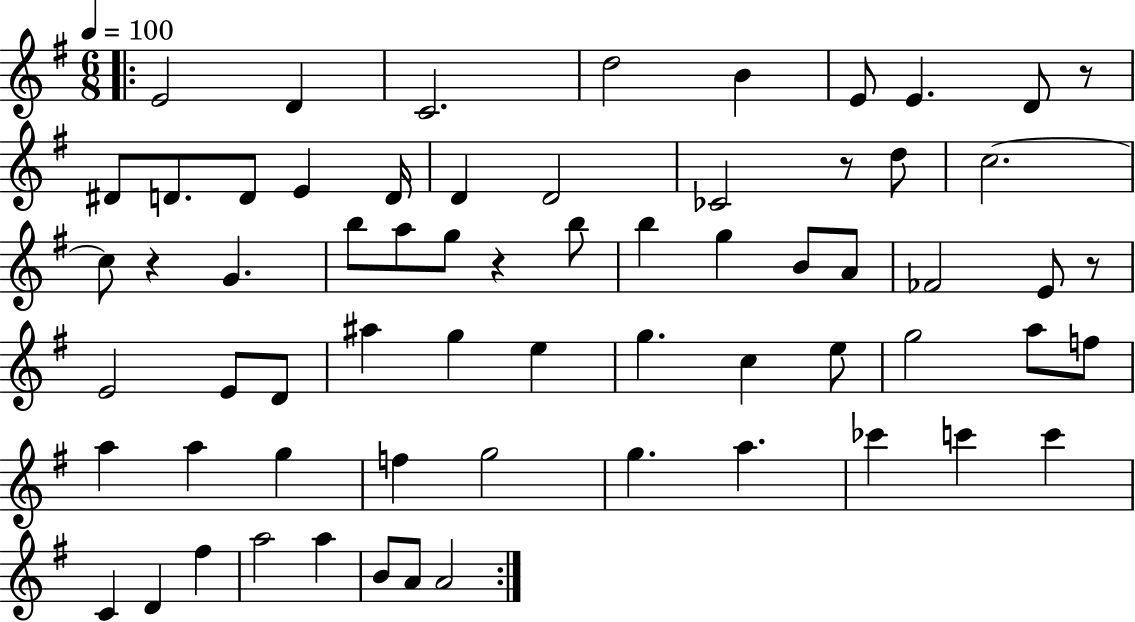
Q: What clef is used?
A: treble